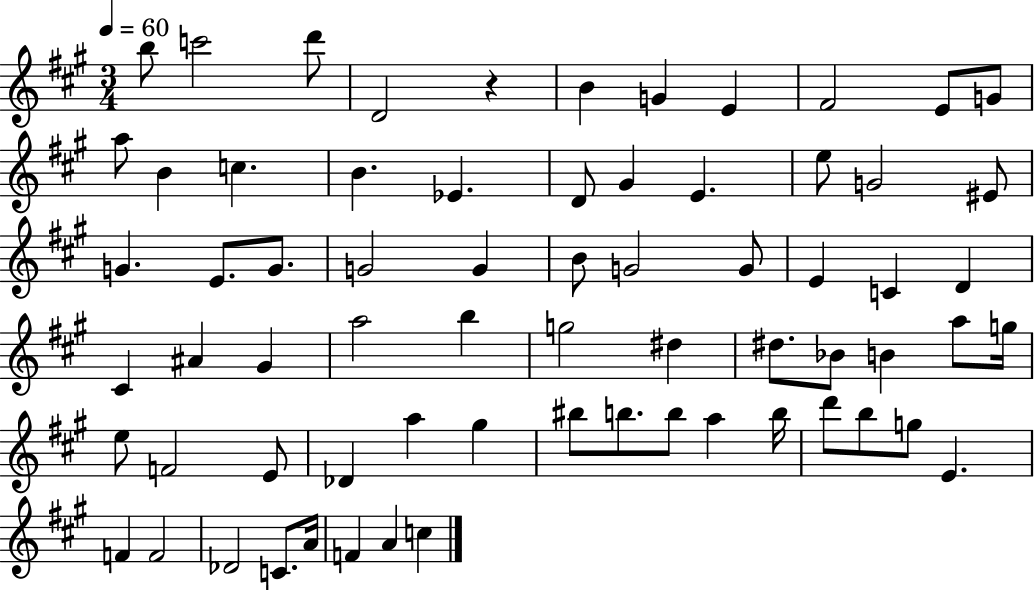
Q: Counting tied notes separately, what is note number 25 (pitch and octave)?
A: G4